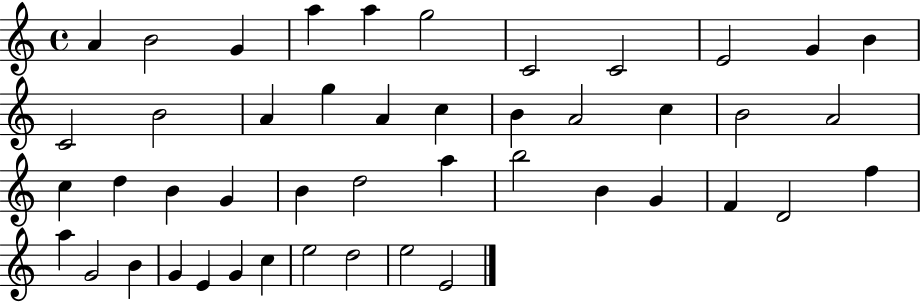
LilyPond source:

{
  \clef treble
  \time 4/4
  \defaultTimeSignature
  \key c \major
  a'4 b'2 g'4 | a''4 a''4 g''2 | c'2 c'2 | e'2 g'4 b'4 | \break c'2 b'2 | a'4 g''4 a'4 c''4 | b'4 a'2 c''4 | b'2 a'2 | \break c''4 d''4 b'4 g'4 | b'4 d''2 a''4 | b''2 b'4 g'4 | f'4 d'2 f''4 | \break a''4 g'2 b'4 | g'4 e'4 g'4 c''4 | e''2 d''2 | e''2 e'2 | \break \bar "|."
}